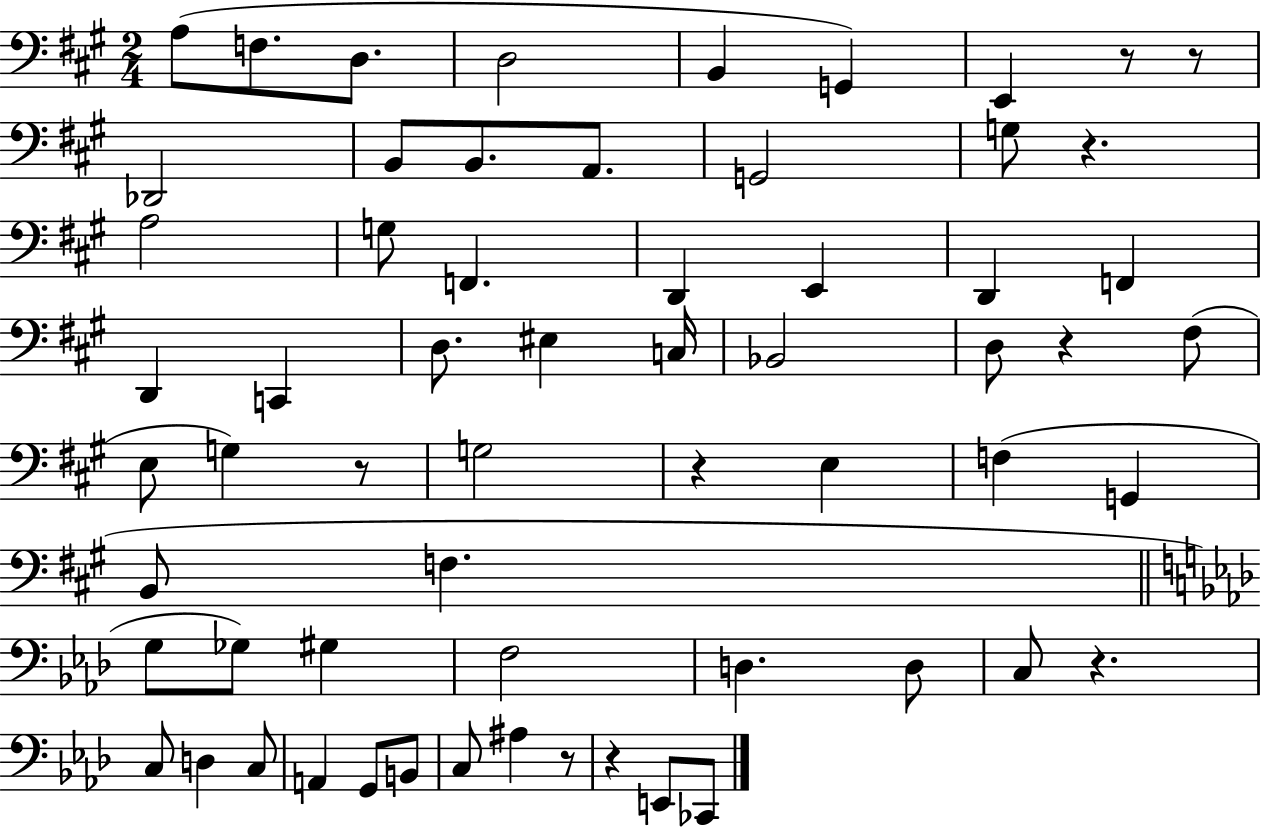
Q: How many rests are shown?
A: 9